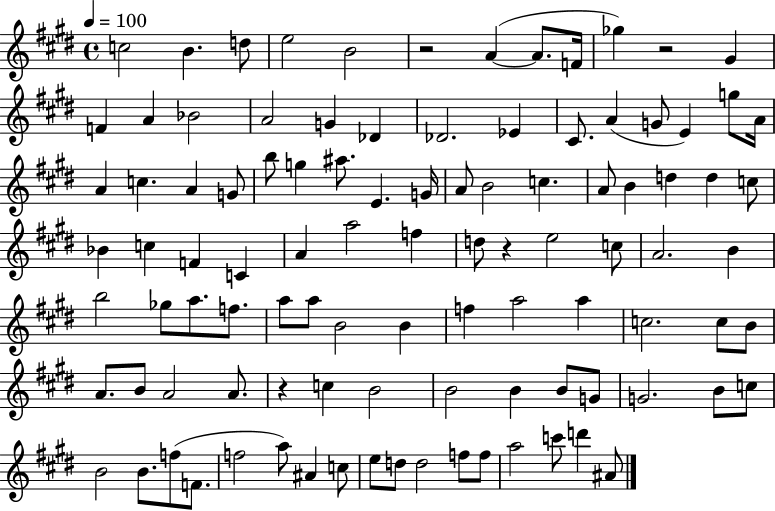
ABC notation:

X:1
T:
M:C
L:1/8
Q:1/4=100
K:E
=c4 B3 =d | e4 B4 | z4 (A2- A3/2 =F/2 | _g2) z4 ^G2 |
=F2 A2 _B4 | A4 =G2 _D2 | _D6 _E2 | C3/2 (A2 =G E2) =g A/2 |
A2 =c3 A2 =G | b =g2 ^a3/2 E3 =G/2 | A B4 =c3 | A B2 =d2 =d2 =c |
_B2 =c2 =F2 =C2 | A2 a4 =f2 | =d z2 e4 =c | A6 B2 |
b4 _g a3/2 =f3/2 | a a B4 B2 | =f2 a4 a2 | =c6 =c B |
A3/2 B A4 A3/2 | z2 =c2 B4 | B4 B2 B =G | =G6 B =c |
B4 B3/2 (=f =F3/2 | =f4 a) ^A2 =c | e =d =d4 =f =f | a4 =c' =d'2 ^A |]